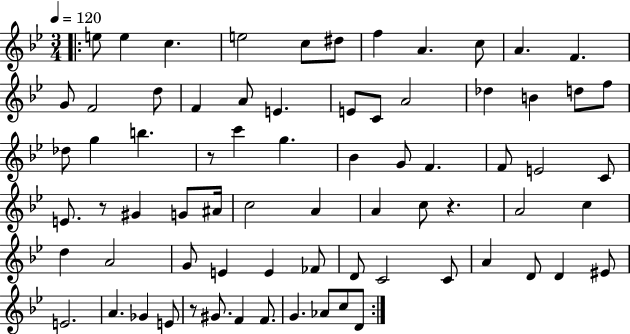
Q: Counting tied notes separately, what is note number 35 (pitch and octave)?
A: C4